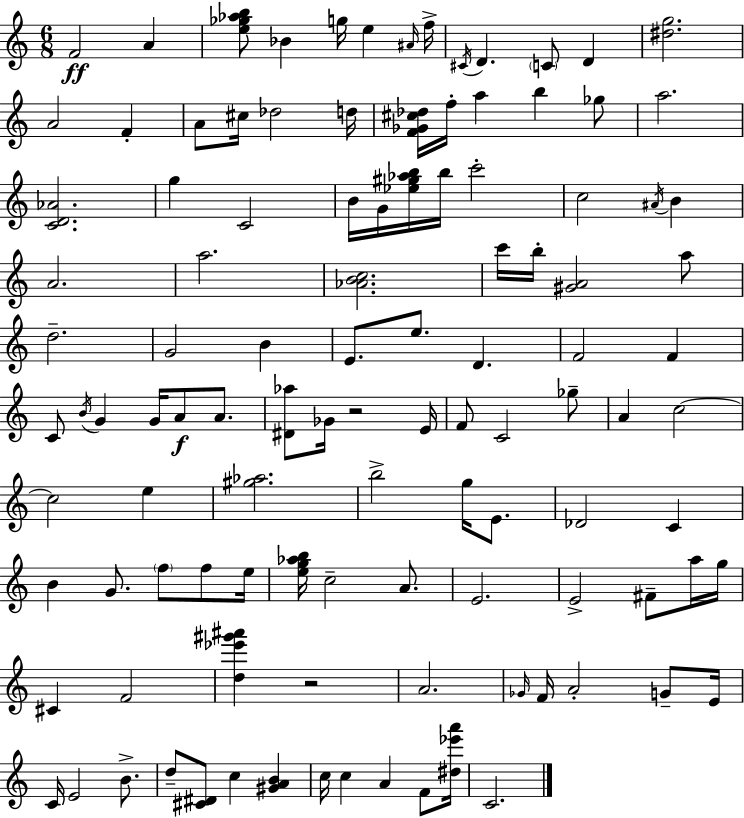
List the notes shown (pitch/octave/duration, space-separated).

F4/h A4/q [E5,Gb5,Ab5,B5]/e Bb4/q G5/s E5/q {A#4/s} F5/s {C#4/s} D4/q. C4/e D4/q [D#5,G5]/h. A4/h F4/q A4/e C#5/s Db5/h D5/s [F4,Gb4,C#5,Db5]/s F5/s A5/q B5/q Gb5/e A5/h. [C4,D4,Ab4]/h. G5/q C4/h B4/s G4/s [Eb5,G#5,Ab5,B5]/s B5/s C6/h C5/h {A#4/s} B4/q A4/h. A5/h. [Ab4,B4,C5]/h. C6/s B5/s [G#4,A4]/h A5/e D5/h. G4/h B4/q E4/e. E5/e. D4/q. F4/h F4/q C4/e {B4/s} G4/q G4/s A4/e A4/e. [D#4,Ab5]/e Gb4/s R/h E4/s F4/e C4/h Gb5/e A4/q C5/h C5/h E5/q [G#5,Ab5]/h. B5/h G5/s E4/e. Db4/h C4/q B4/q G4/e. F5/e F5/e E5/s [E5,G5,Ab5,B5]/s C5/h A4/e. E4/h. E4/h F#4/e A5/s G5/s C#4/q F4/h [D5,Eb6,G#6,A#6]/q R/h A4/h. {Gb4/s} F4/s A4/h G4/e E4/s C4/s E4/h B4/e. D5/e [C#4,D#4]/e C5/q [G#4,A4,B4]/q C5/s C5/q A4/q F4/e [D#5,Eb6,A6]/s C4/h.